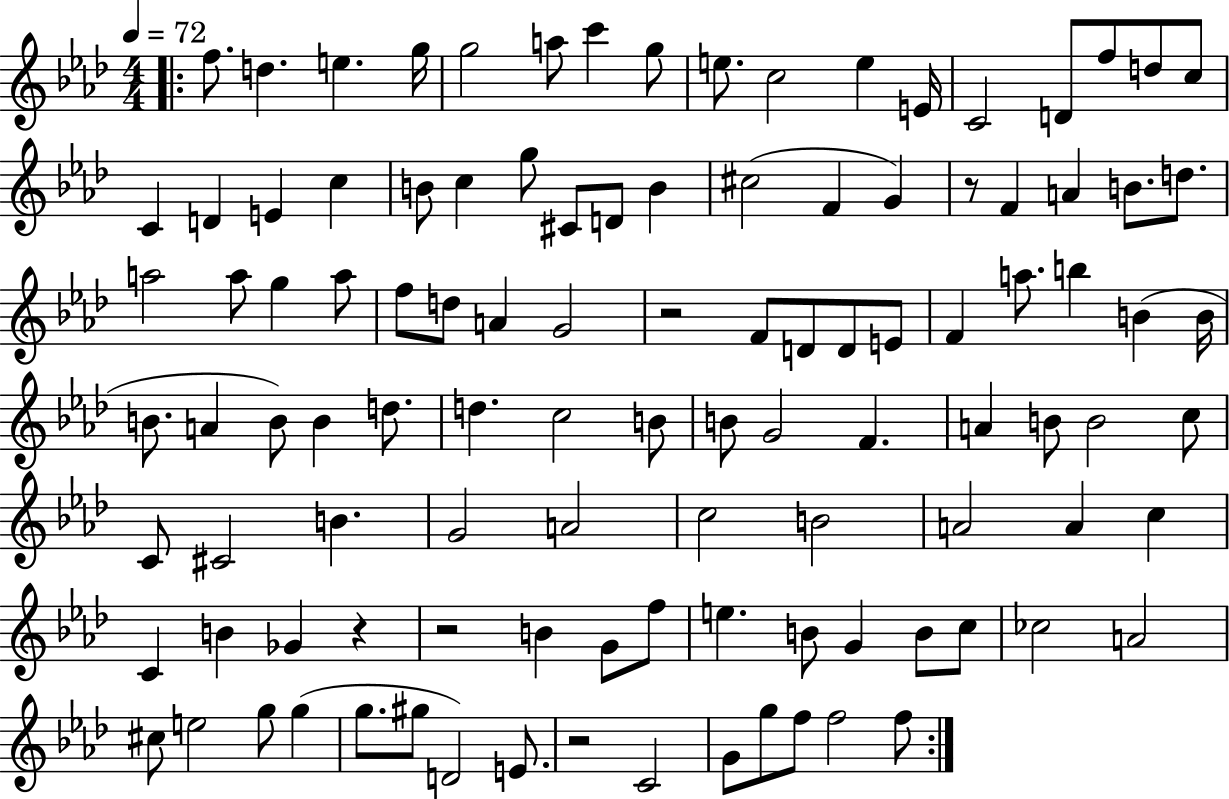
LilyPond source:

{
  \clef treble
  \numericTimeSignature
  \time 4/4
  \key aes \major
  \tempo 4 = 72
  \repeat volta 2 { \bar ".|:" f''8. d''4. e''4. g''16 | g''2 a''8 c'''4 g''8 | e''8. c''2 e''4 e'16 | c'2 d'8 f''8 d''8 c''8 | \break c'4 d'4 e'4 c''4 | b'8 c''4 g''8 cis'8 d'8 b'4 | cis''2( f'4 g'4) | r8 f'4 a'4 b'8. d''8. | \break a''2 a''8 g''4 a''8 | f''8 d''8 a'4 g'2 | r2 f'8 d'8 d'8 e'8 | f'4 a''8. b''4 b'4( b'16 | \break b'8. a'4 b'8) b'4 d''8. | d''4. c''2 b'8 | b'8 g'2 f'4. | a'4 b'8 b'2 c''8 | \break c'8 cis'2 b'4. | g'2 a'2 | c''2 b'2 | a'2 a'4 c''4 | \break c'4 b'4 ges'4 r4 | r2 b'4 g'8 f''8 | e''4. b'8 g'4 b'8 c''8 | ces''2 a'2 | \break cis''8 e''2 g''8 g''4( | g''8. gis''8 d'2) e'8. | r2 c'2 | g'8 g''8 f''8 f''2 f''8 | \break }
}